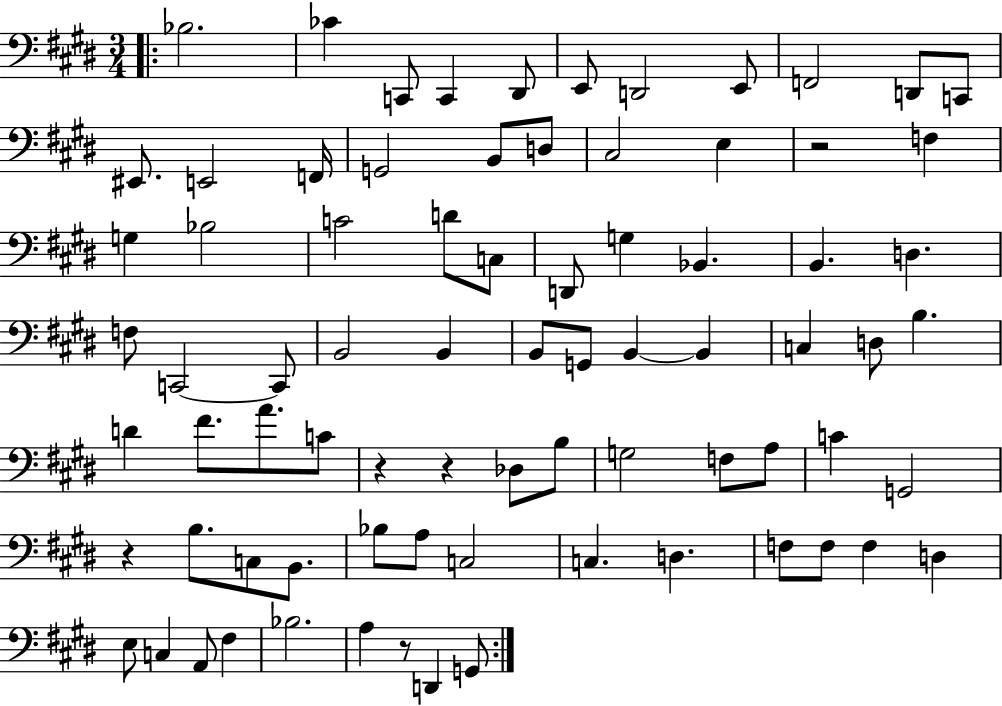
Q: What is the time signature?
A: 3/4